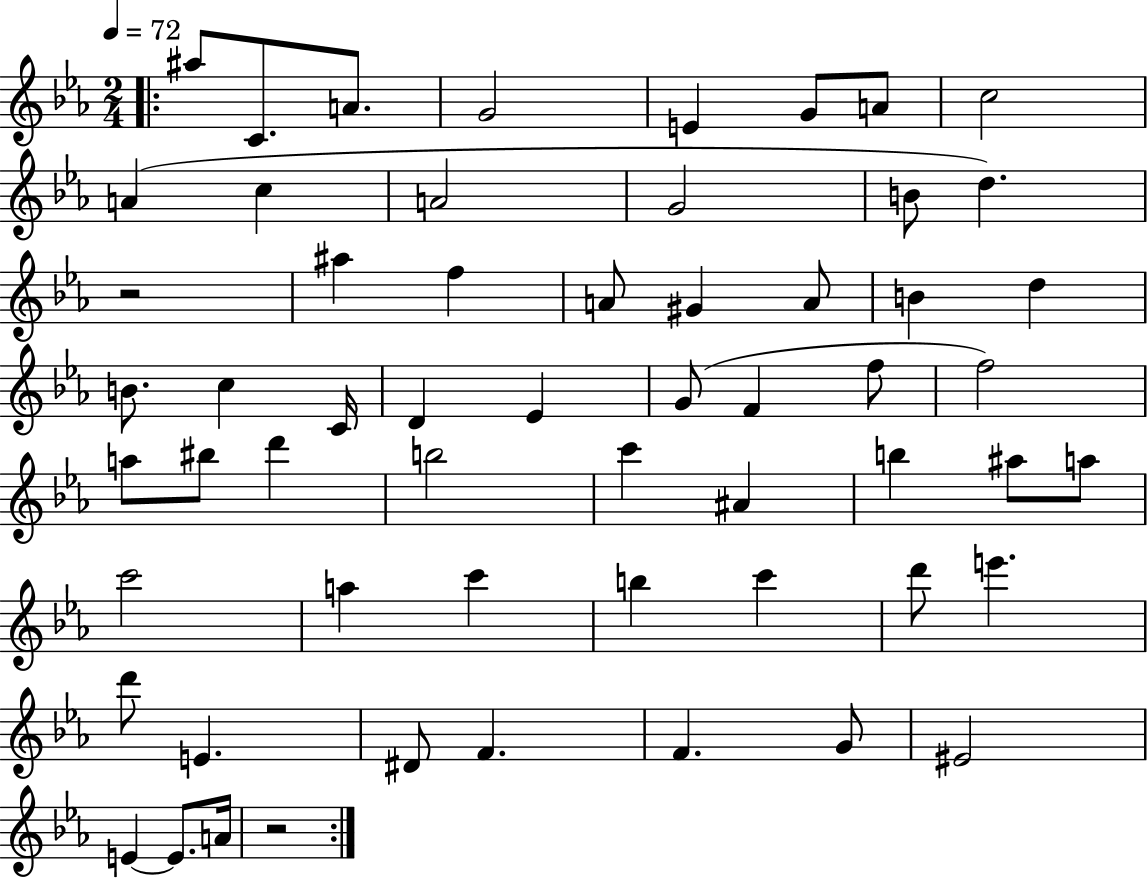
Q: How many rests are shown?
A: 2